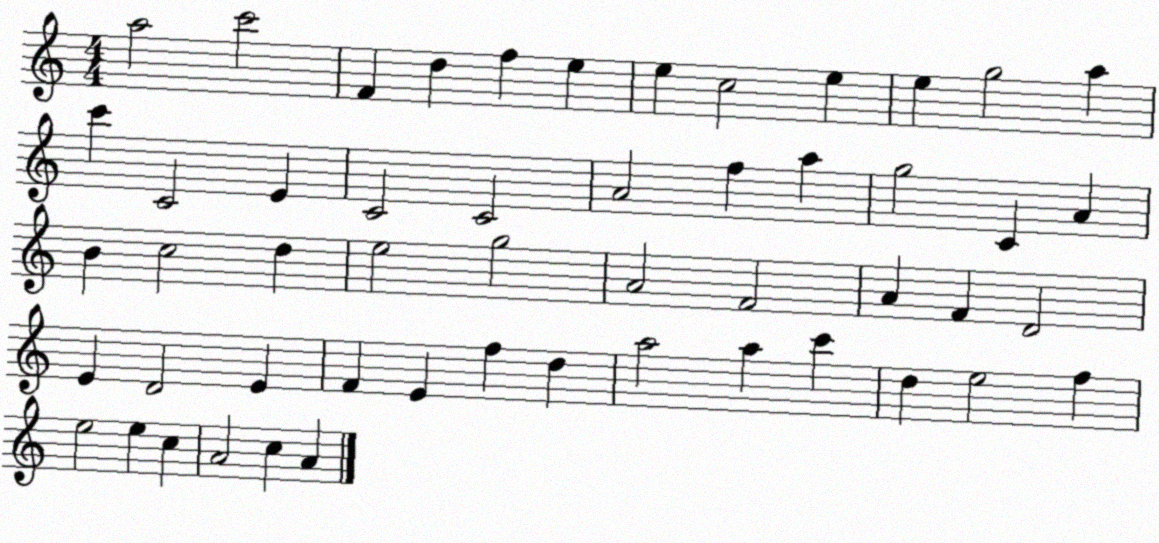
X:1
T:
M:4/4
L:1/8
K:C
a4 c'4 | F2 d2 f2 e2 | e2 c4 e2 | e2 g4 a2 |
c'2 C4 E2 | C4 C4 | A4 f2 a2 | g4 C2 A2 |
B2 c4 d2 | e4 g4 | A4 F4 | A2 F2 D4 |
E2 D4 E2 | F2 E2 f2 d2 | a4 a2 c'2 | d2 e4 f2 |
e4 e2 c2 | A4 c2 A2 |]